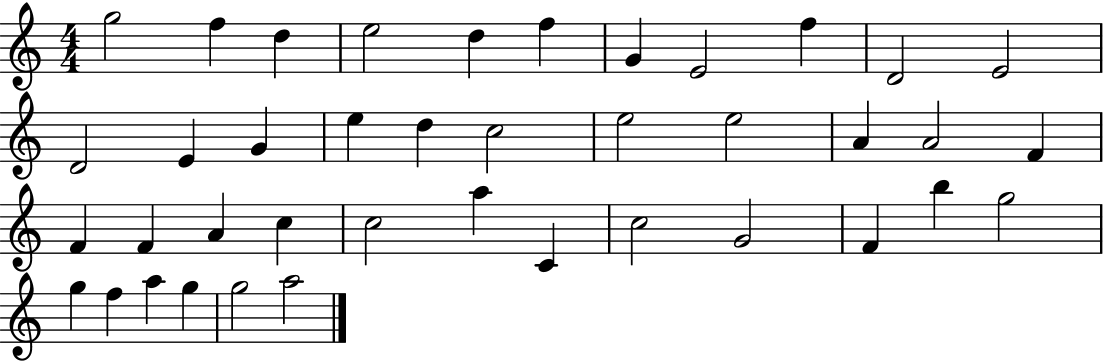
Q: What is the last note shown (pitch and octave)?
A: A5